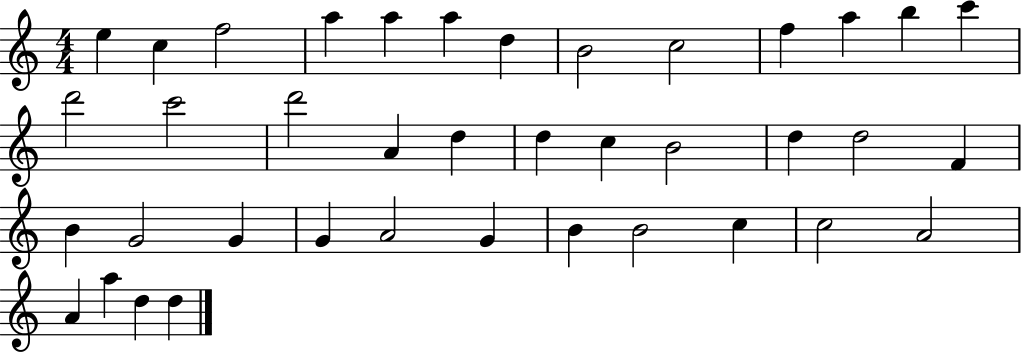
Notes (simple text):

E5/q C5/q F5/h A5/q A5/q A5/q D5/q B4/h C5/h F5/q A5/q B5/q C6/q D6/h C6/h D6/h A4/q D5/q D5/q C5/q B4/h D5/q D5/h F4/q B4/q G4/h G4/q G4/q A4/h G4/q B4/q B4/h C5/q C5/h A4/h A4/q A5/q D5/q D5/q